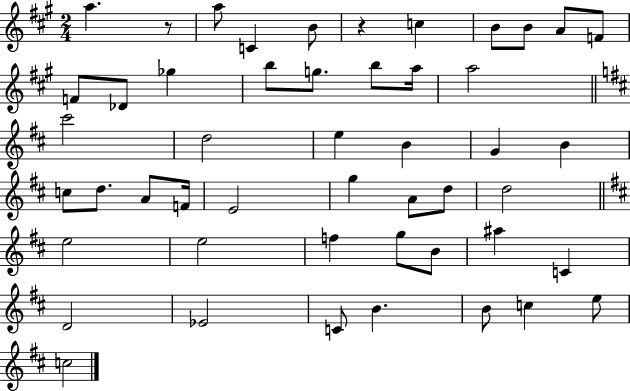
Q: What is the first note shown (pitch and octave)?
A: A5